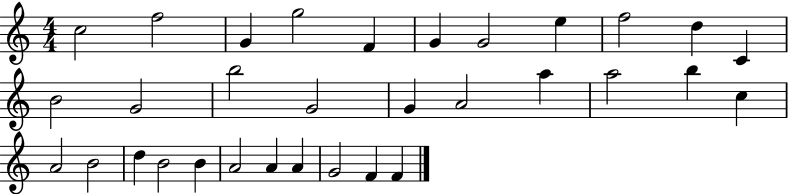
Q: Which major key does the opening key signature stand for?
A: C major